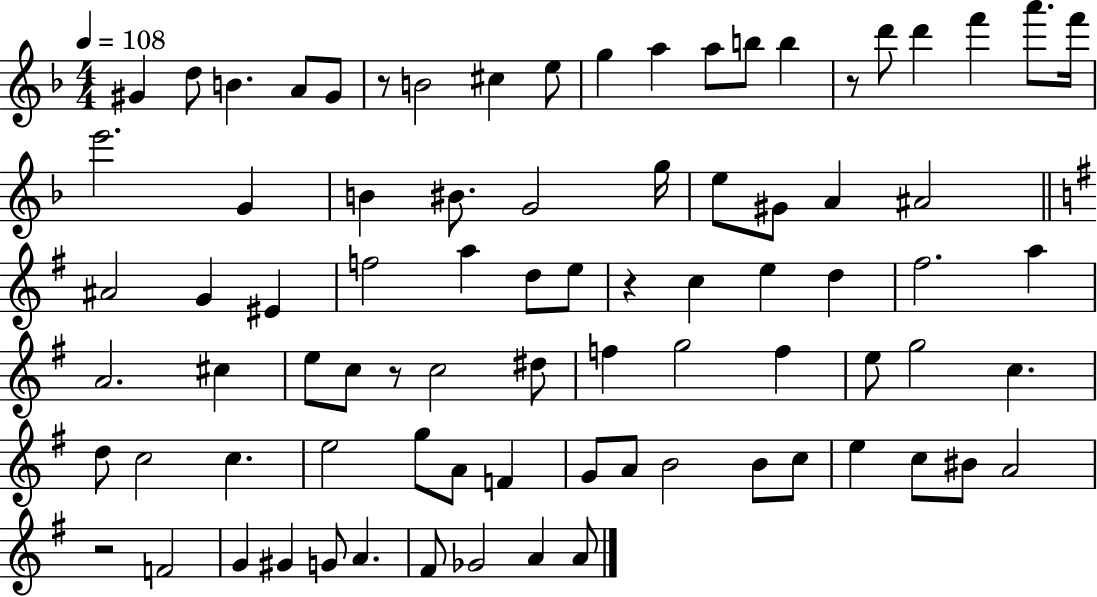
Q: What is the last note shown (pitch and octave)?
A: A4